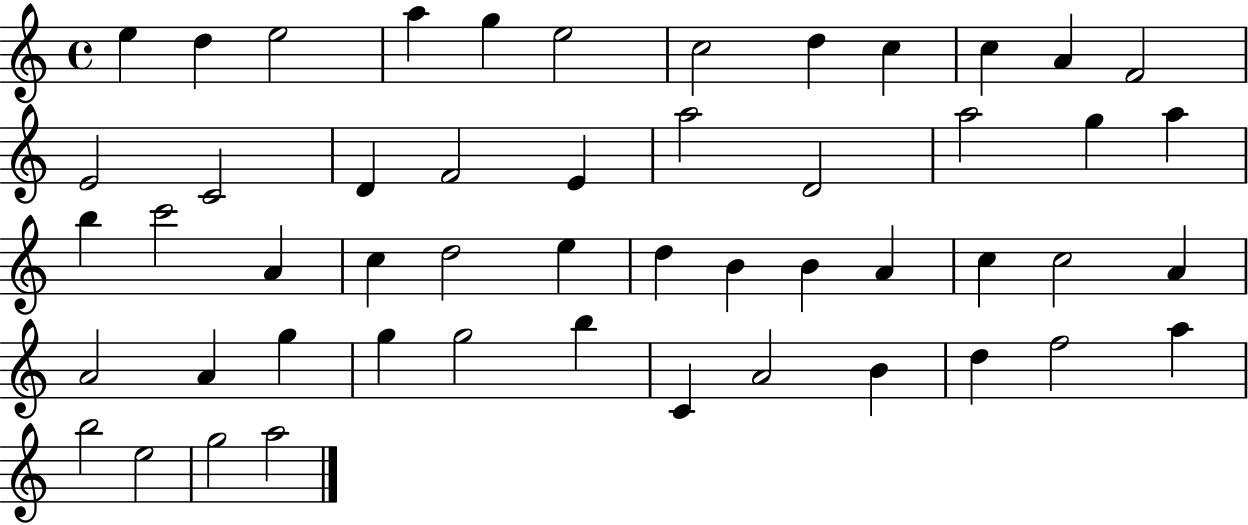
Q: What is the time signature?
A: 4/4